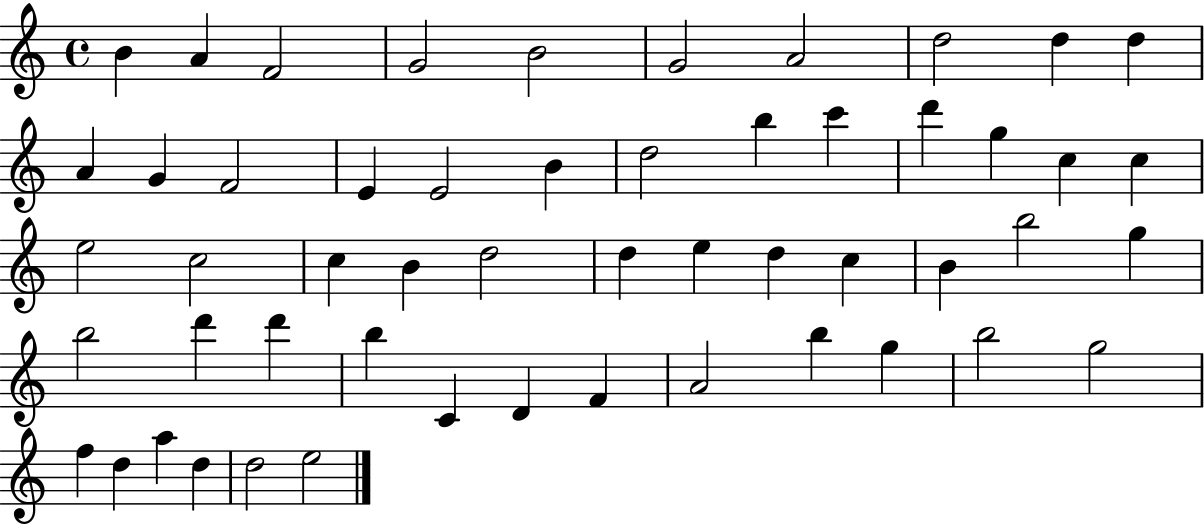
B4/q A4/q F4/h G4/h B4/h G4/h A4/h D5/h D5/q D5/q A4/q G4/q F4/h E4/q E4/h B4/q D5/h B5/q C6/q D6/q G5/q C5/q C5/q E5/h C5/h C5/q B4/q D5/h D5/q E5/q D5/q C5/q B4/q B5/h G5/q B5/h D6/q D6/q B5/q C4/q D4/q F4/q A4/h B5/q G5/q B5/h G5/h F5/q D5/q A5/q D5/q D5/h E5/h